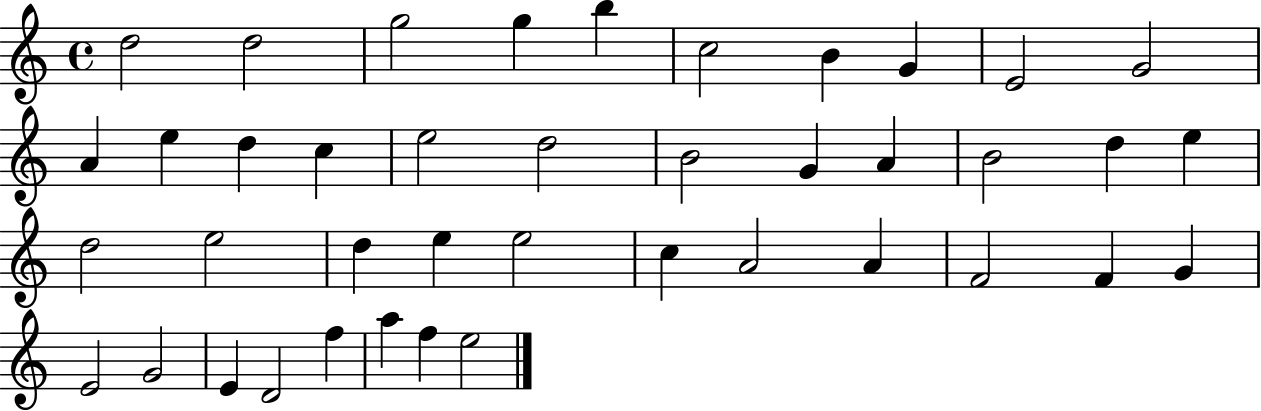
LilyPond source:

{
  \clef treble
  \time 4/4
  \defaultTimeSignature
  \key c \major
  d''2 d''2 | g''2 g''4 b''4 | c''2 b'4 g'4 | e'2 g'2 | \break a'4 e''4 d''4 c''4 | e''2 d''2 | b'2 g'4 a'4 | b'2 d''4 e''4 | \break d''2 e''2 | d''4 e''4 e''2 | c''4 a'2 a'4 | f'2 f'4 g'4 | \break e'2 g'2 | e'4 d'2 f''4 | a''4 f''4 e''2 | \bar "|."
}